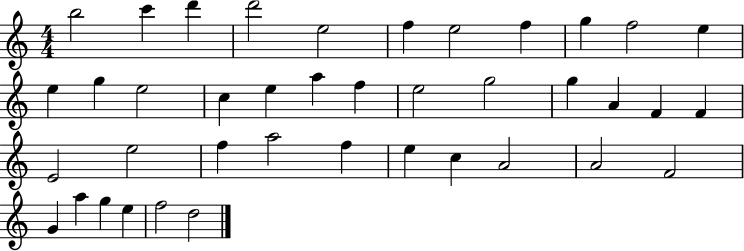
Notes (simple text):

B5/h C6/q D6/q D6/h E5/h F5/q E5/h F5/q G5/q F5/h E5/q E5/q G5/q E5/h C5/q E5/q A5/q F5/q E5/h G5/h G5/q A4/q F4/q F4/q E4/h E5/h F5/q A5/h F5/q E5/q C5/q A4/h A4/h F4/h G4/q A5/q G5/q E5/q F5/h D5/h